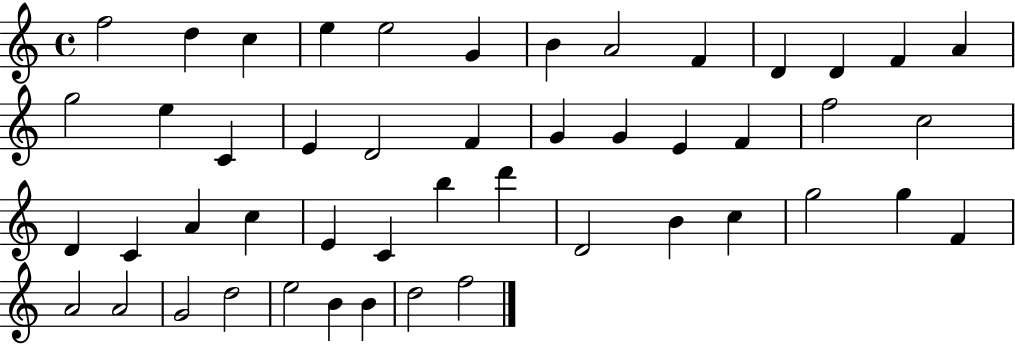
X:1
T:
M:C
L:1/8
K:C
f4 d2 c2 | e2 e4 G2 | B2 A4 F2 | D2 D2 F2 A2 |
g4 e2 C2 | E2 D4 F2 | G2 G2 E2 F2 | f4 c4 |
D2 C2 A2 c2 | E2 C2 b2 d'2 | D4 B2 c2 | g4 g2 F2 |
A4 A4 | G4 d4 | e4 B2 B2 | d4 f4 |]